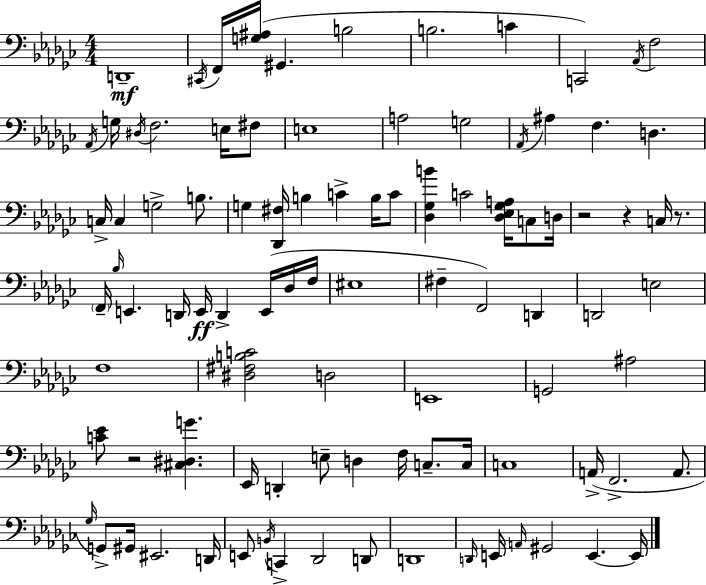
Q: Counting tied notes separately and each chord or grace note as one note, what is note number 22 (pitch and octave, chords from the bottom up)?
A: A#3